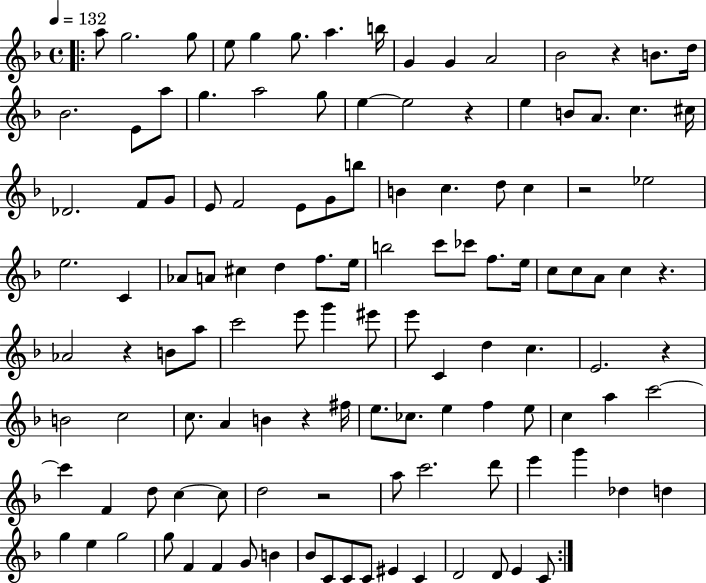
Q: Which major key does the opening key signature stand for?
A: F major